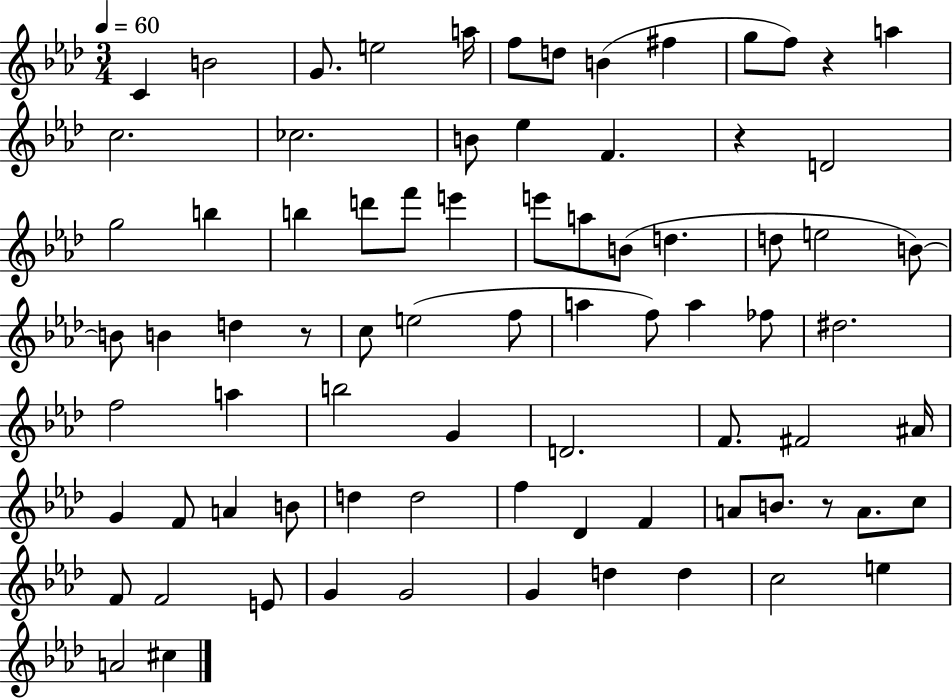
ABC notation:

X:1
T:
M:3/4
L:1/8
Q:1/4=60
K:Ab
C2 =B4 | G3/2 =e4 =a/2 | f =d (=B2 ^f2 | g f) z2 =a2 |
c6 | _c6 | =B e2 F3 | z2 =D4 |
g4 =b2 | =b2 =d' f' =e'2 | =e' =a (=B =d3 | =d =e4 =B-) |
=B =B2 =d2 z | c (=e4 f | =a2 f) =a2 _f | ^d6 |
f4 =a2 | =b4 G2 | =D6 | F3/2 ^F4 ^A/2 |
G2 F =A2 =B | =d2 =d4 | f2 D2 F2 | =A =B3/2 z =A3/2 c |
F F4 =E | G2 G4 | G2 =d2 =d2 | c4 =e2 |
=A4 ^c2 |]